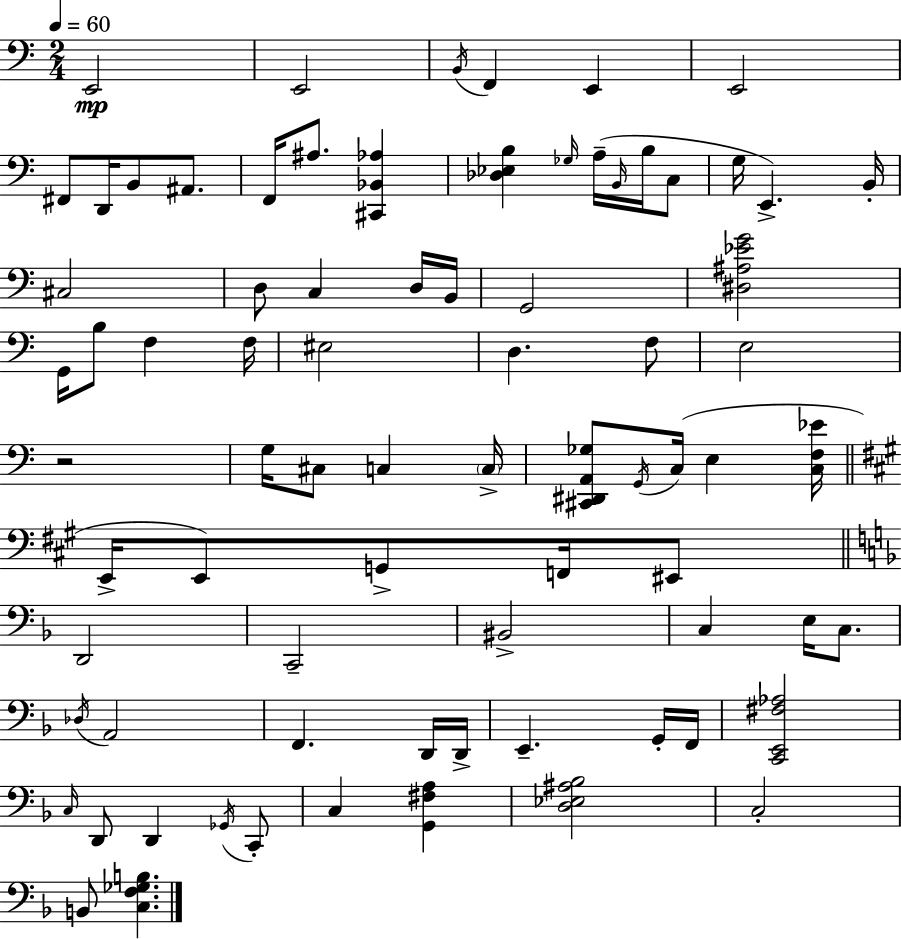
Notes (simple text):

E2/h E2/h {B2/s} F2/q E2/q E2/h F#2/e D2/s B2/e A#2/e. F2/s A#3/e. [C#2,Bb2,Ab3]/q [Db3,Eb3,B3]/q {Gb3/s} A3/s {B2/s} B3/s C3/e G3/s E2/q. B2/s C#3/h D3/e C3/q D3/s B2/s G2/h [D#3,A#3,Eb4,G4]/h G2/s B3/e F3/q F3/s E#3/h D3/q. F3/e E3/h R/h G3/s C#3/e C3/q C3/s [C#2,D#2,A2,Gb3]/e {G2/s} C3/s E3/q [C3,F3,Eb4]/s E2/s E2/e G2/e F2/s E#2/e D2/h C2/h B#2/h C3/q E3/s C3/e. {Db3/s} A2/h F2/q. D2/s D2/s E2/q. G2/s F2/s [C2,E2,F#3,Ab3]/h {C3/s} D2/e D2/q {Gb2/s} C2/e C3/q [G2,F#3,A3]/q [D3,Eb3,A#3,Bb3]/h C3/h B2/e [C3,F3,Gb3,B3]/q.